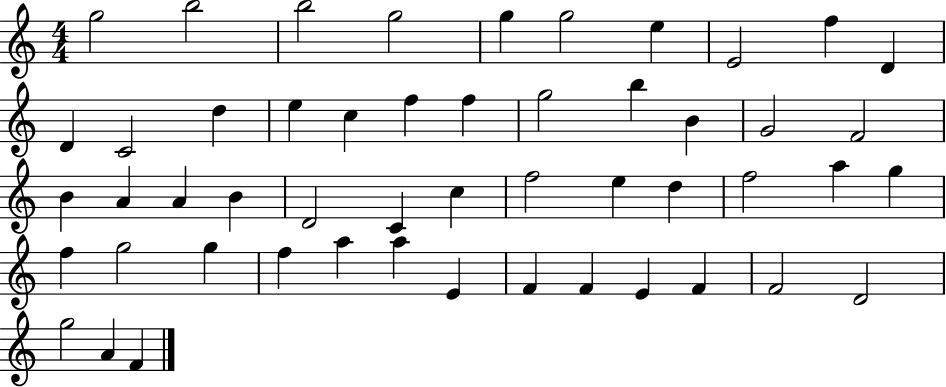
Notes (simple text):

G5/h B5/h B5/h G5/h G5/q G5/h E5/q E4/h F5/q D4/q D4/q C4/h D5/q E5/q C5/q F5/q F5/q G5/h B5/q B4/q G4/h F4/h B4/q A4/q A4/q B4/q D4/h C4/q C5/q F5/h E5/q D5/q F5/h A5/q G5/q F5/q G5/h G5/q F5/q A5/q A5/q E4/q F4/q F4/q E4/q F4/q F4/h D4/h G5/h A4/q F4/q